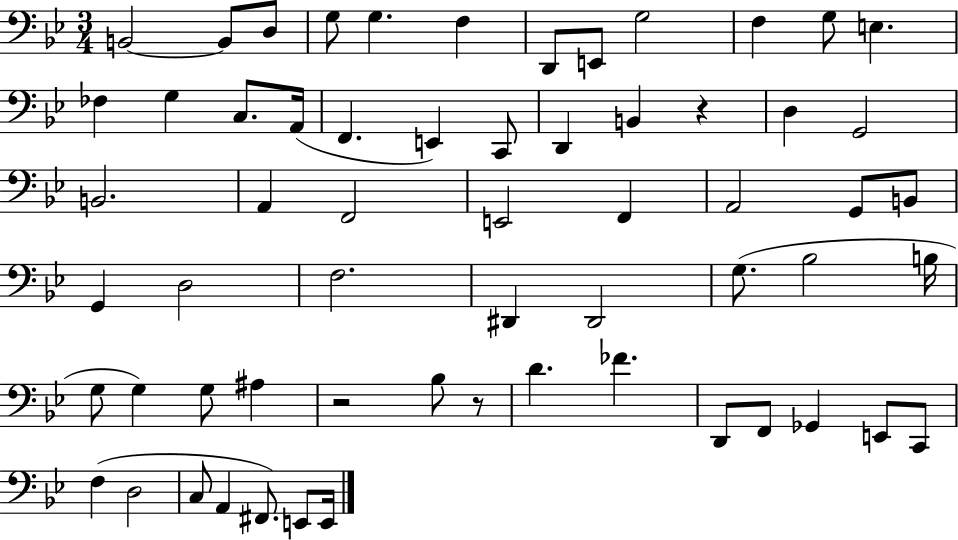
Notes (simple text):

B2/h B2/e D3/e G3/e G3/q. F3/q D2/e E2/e G3/h F3/q G3/e E3/q. Fb3/q G3/q C3/e. A2/s F2/q. E2/q C2/e D2/q B2/q R/q D3/q G2/h B2/h. A2/q F2/h E2/h F2/q A2/h G2/e B2/e G2/q D3/h F3/h. D#2/q D#2/h G3/e. Bb3/h B3/s G3/e G3/q G3/e A#3/q R/h Bb3/e R/e D4/q. Fb4/q. D2/e F2/e Gb2/q E2/e C2/e F3/q D3/h C3/e A2/q F#2/e. E2/e E2/s